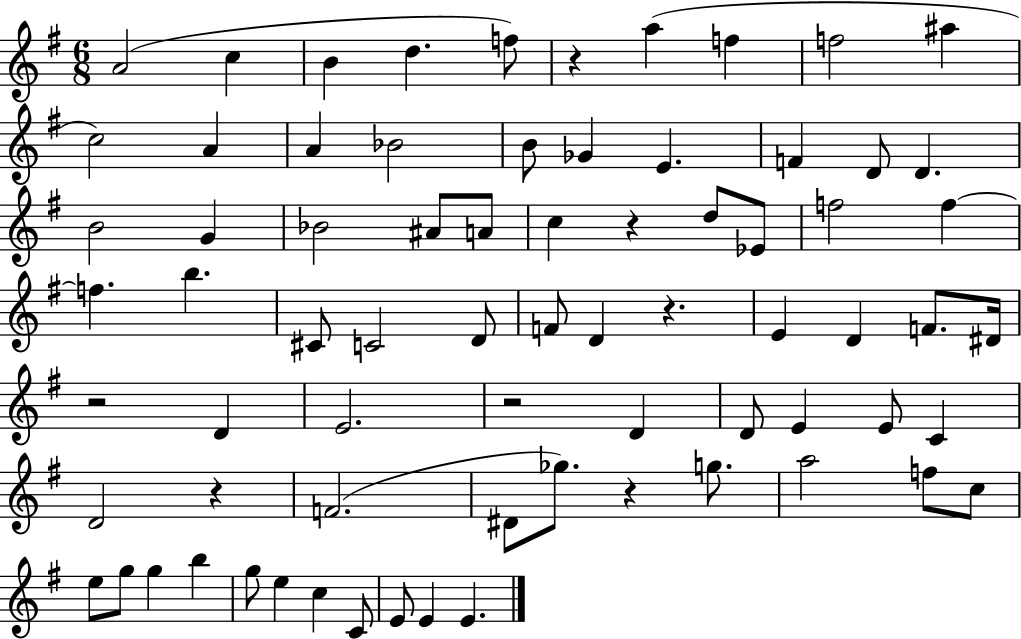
X:1
T:
M:6/8
L:1/8
K:G
(A4 c2 | B2 d3 =f) | z2 (a2 =f2 | =f4 ^a2 |
c4) A2 | A2 _B4 | B _G2 E3 | =F2 D D3 |
B4 G2 | _B4 ^A =A | c2 z2 d _E | =f4 =f2- |
=f3 b3 | ^C =C4 D | =F D2 z3 | E2 D2 =F3/2 ^D/2 |
z4 D2 | E6 | z4 D2 | D E2 E C2 |
D4 z2 | (=F6 | ^D _g3/2) z2 =g3/2 | a4 =f c |
e g g2 b2 | g e2 c2 C | E E2 E3 |]